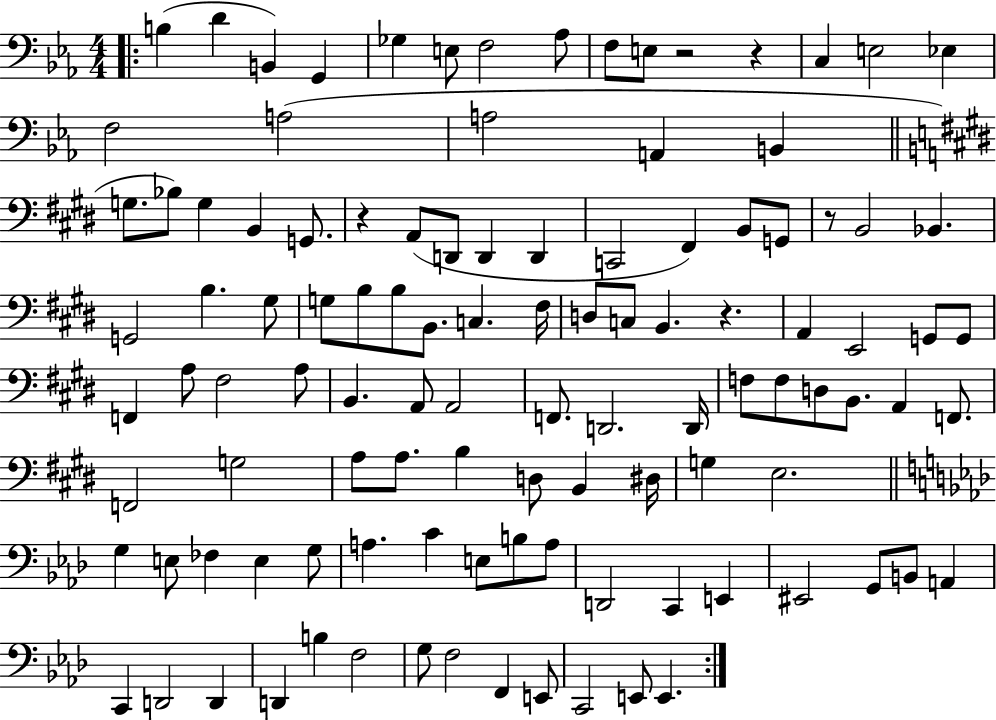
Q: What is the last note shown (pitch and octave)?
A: E2